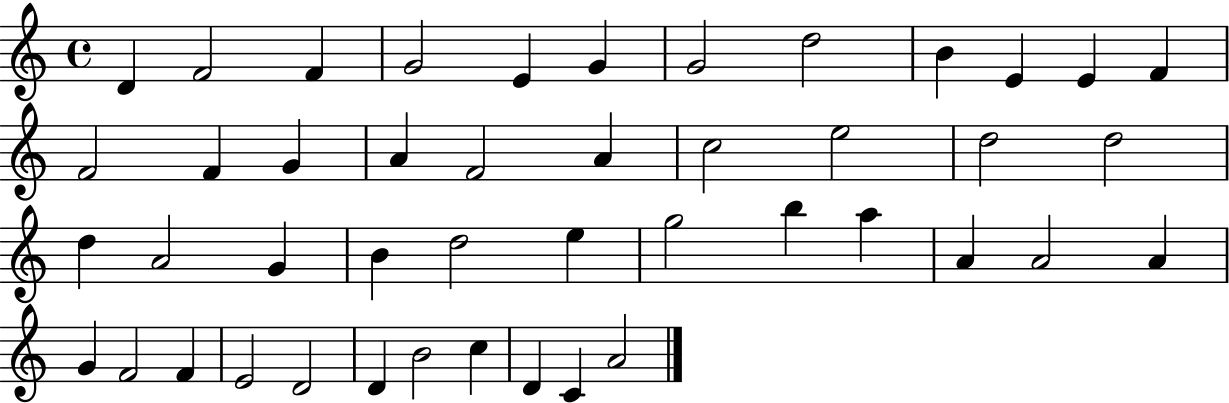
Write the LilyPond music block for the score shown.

{
  \clef treble
  \time 4/4
  \defaultTimeSignature
  \key c \major
  d'4 f'2 f'4 | g'2 e'4 g'4 | g'2 d''2 | b'4 e'4 e'4 f'4 | \break f'2 f'4 g'4 | a'4 f'2 a'4 | c''2 e''2 | d''2 d''2 | \break d''4 a'2 g'4 | b'4 d''2 e''4 | g''2 b''4 a''4 | a'4 a'2 a'4 | \break g'4 f'2 f'4 | e'2 d'2 | d'4 b'2 c''4 | d'4 c'4 a'2 | \break \bar "|."
}